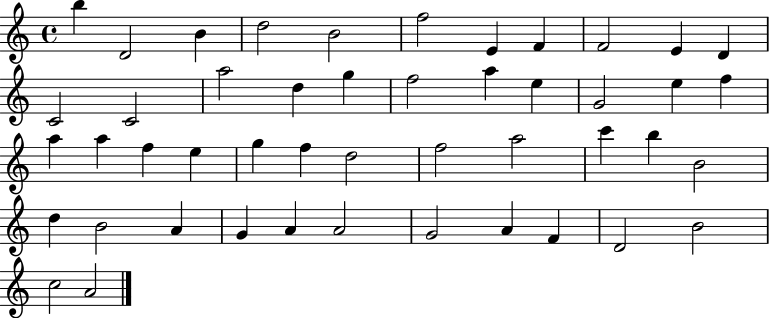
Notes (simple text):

B5/q D4/h B4/q D5/h B4/h F5/h E4/q F4/q F4/h E4/q D4/q C4/h C4/h A5/h D5/q G5/q F5/h A5/q E5/q G4/h E5/q F5/q A5/q A5/q F5/q E5/q G5/q F5/q D5/h F5/h A5/h C6/q B5/q B4/h D5/q B4/h A4/q G4/q A4/q A4/h G4/h A4/q F4/q D4/h B4/h C5/h A4/h